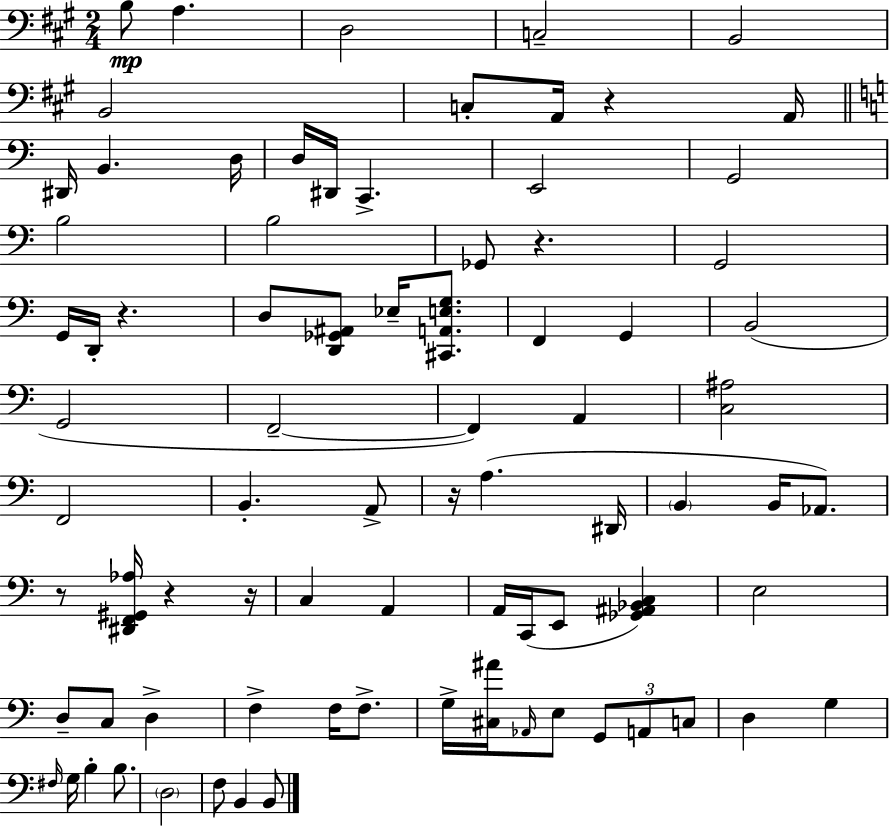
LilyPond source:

{
  \clef bass
  \numericTimeSignature
  \time 2/4
  \key a \major
  b8\mp a4. | d2 | c2-- | b,2 | \break b,2 | c8-. a,16 r4 a,16 | \bar "||" \break \key a \minor dis,16 b,4. d16 | d16 dis,16 c,4.-> | e,2 | g,2 | \break b2 | b2 | ges,8 r4. | g,2 | \break g,16 d,16-. r4. | d8 <d, ges, ais,>8 ees16-- <cis, a, e g>8. | f,4 g,4 | b,2( | \break g,2 | f,2--~ | f,4) a,4 | <c ais>2 | \break f,2 | b,4.-. a,8-> | r16 a4.( dis,16 | \parenthesize b,4 b,16 aes,8.) | \break r8 <dis, f, gis, aes>16 r4 r16 | c4 a,4 | a,16 c,16( e,8 <ges, ais, bes, c>4) | e2 | \break d8-- c8 d4-> | f4-> f16 f8.-> | g16-> <cis ais'>16 \grace { aes,16 } e8 \tuplet 3/2 { g,8 a,8 c8 } | d4 g4 | \break \grace { fis16 } g16 b4-. b8. | \parenthesize d2 | f8 b,4 b,8 | \bar "|."
}